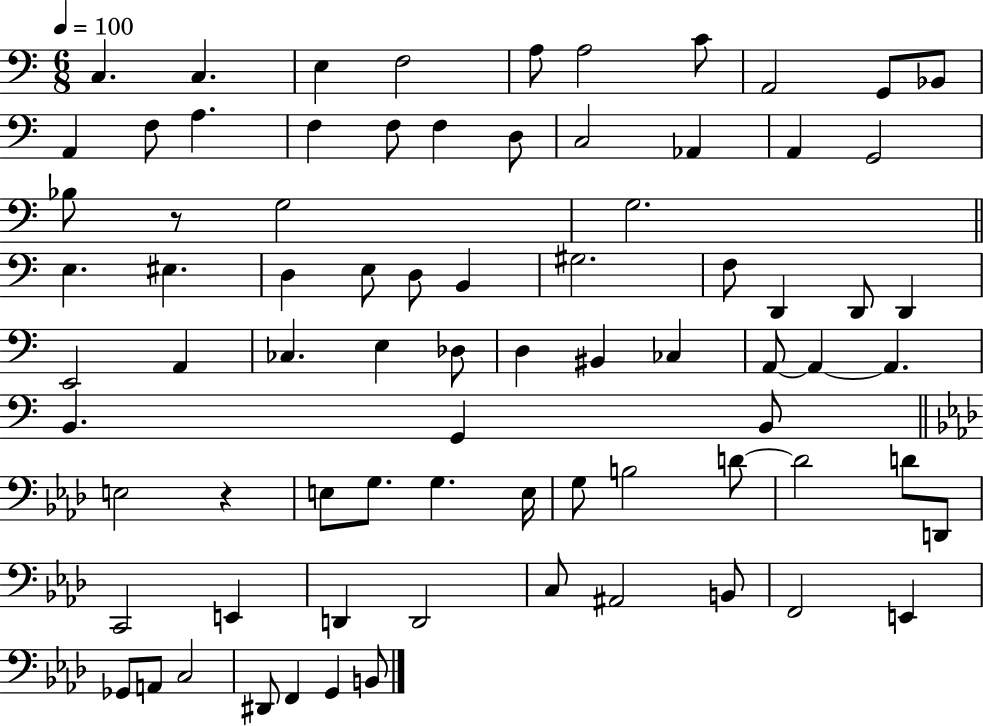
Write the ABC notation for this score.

X:1
T:
M:6/8
L:1/8
Q:1/4=100
K:C clef=bass
C,3 C,3 | E,2 F,4 | A, A,4 C | A,,4 G,, _B,, |
A,,2 F, A,3 | F,2 F, F,2 D, | C,4 _A,,2 | A,,2 G,,4 |
_B, z G,4 | G,6 ||
K:C clef=bass
E,3 ^E,3 | D,2 E, D, B,,2 | ^G,6 | F, D,,2 D,, D,,2 |
E,,4 A,,2 | _C,3 E,2 _D, | D,2 ^B,,2 _C,2 | A,,- A,,2- A,,3 |
B,,3 G,,2 B,, ||
K:Ab clef=bass
=E,4 z2 | =E, G,3/2 G,3 =E,/2 | G, =B,4 =D- | =D4 =D =D,, |
C,,4 =E,,2 | =D,,2 =D,,4 | C, ^A,,4 =B,, | F,,4 =E,,2 |
_G,, =A,, C,4 | ^D,, F,,2 G,,2 =B,, |]